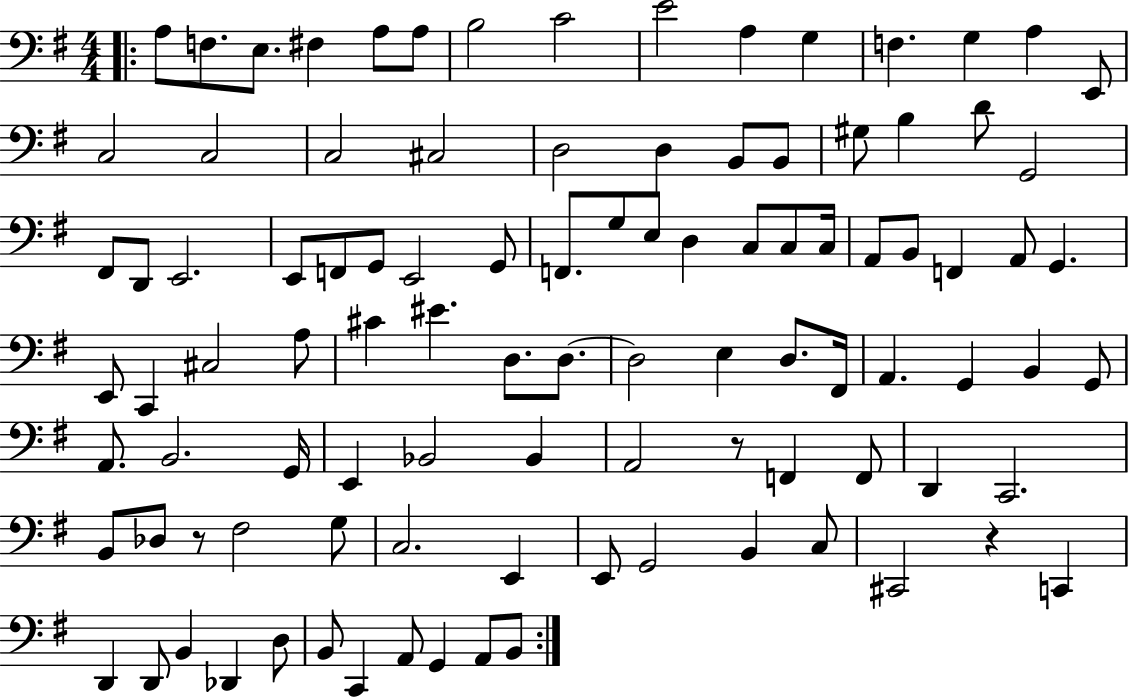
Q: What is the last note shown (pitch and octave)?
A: B2